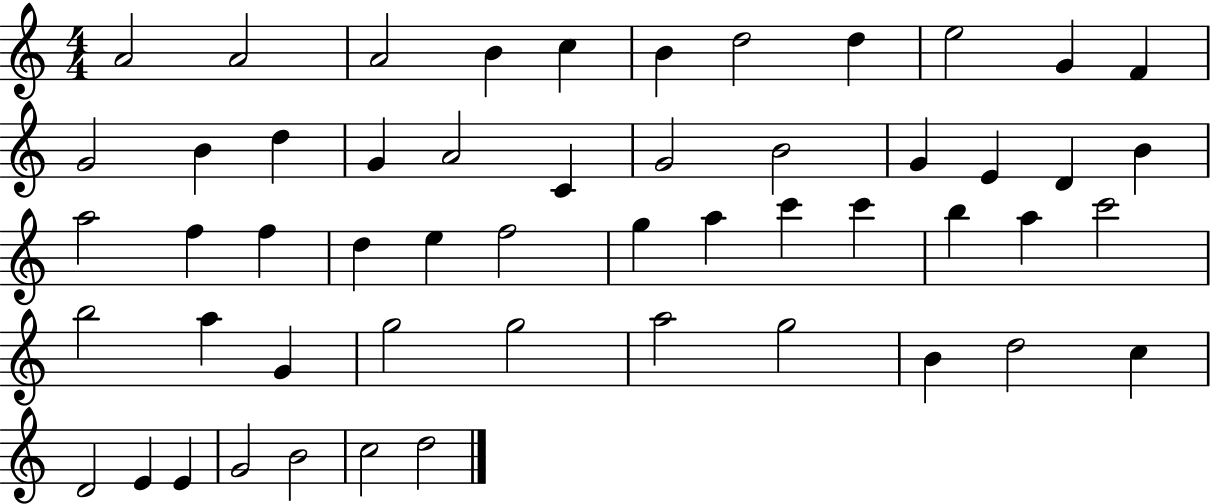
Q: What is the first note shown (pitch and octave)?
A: A4